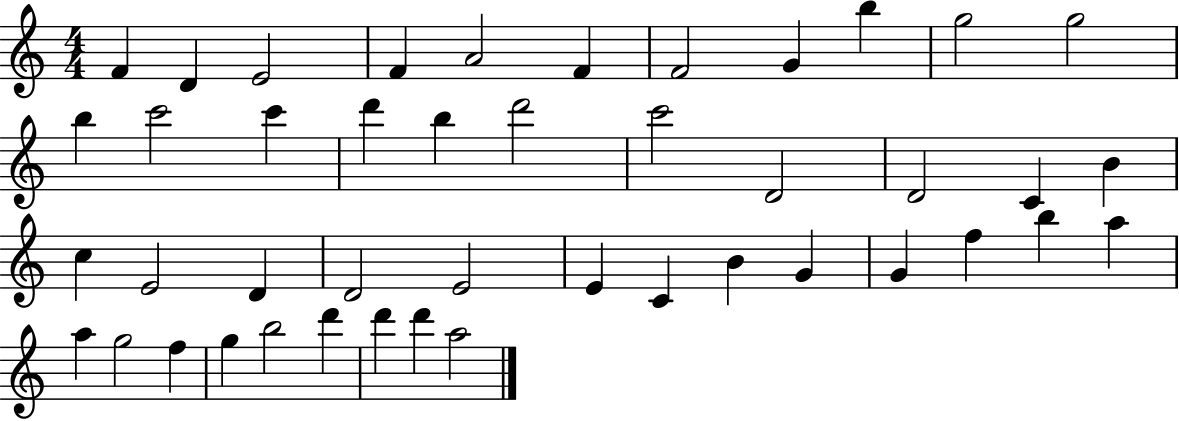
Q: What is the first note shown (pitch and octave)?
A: F4